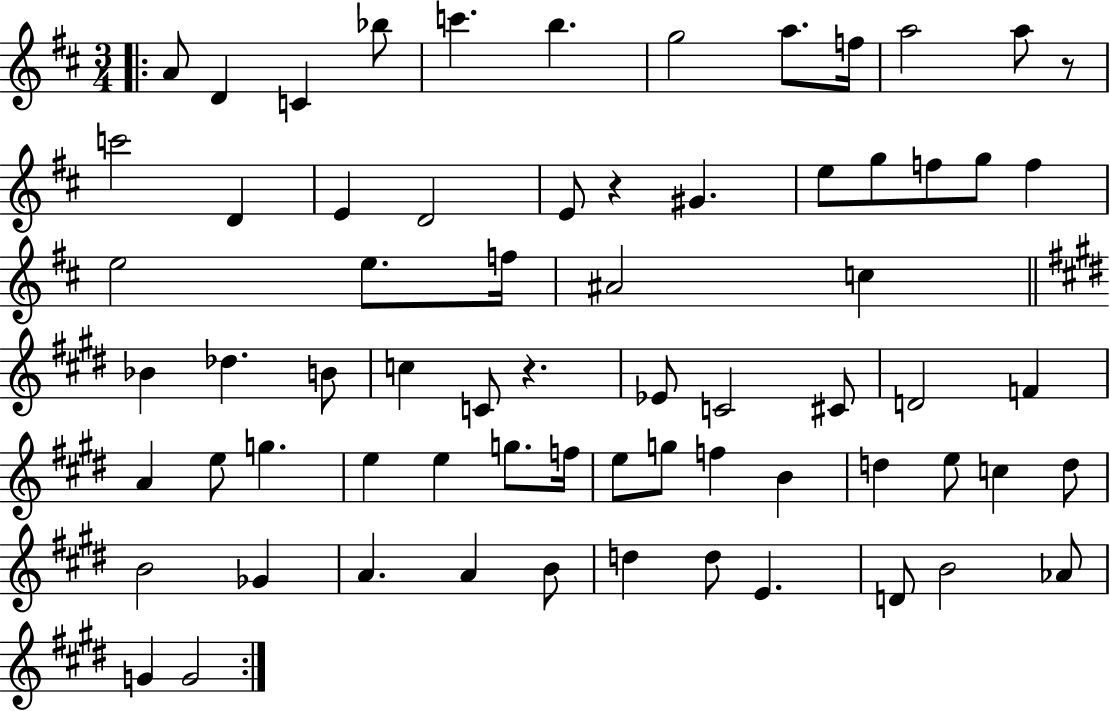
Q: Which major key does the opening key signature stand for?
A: D major